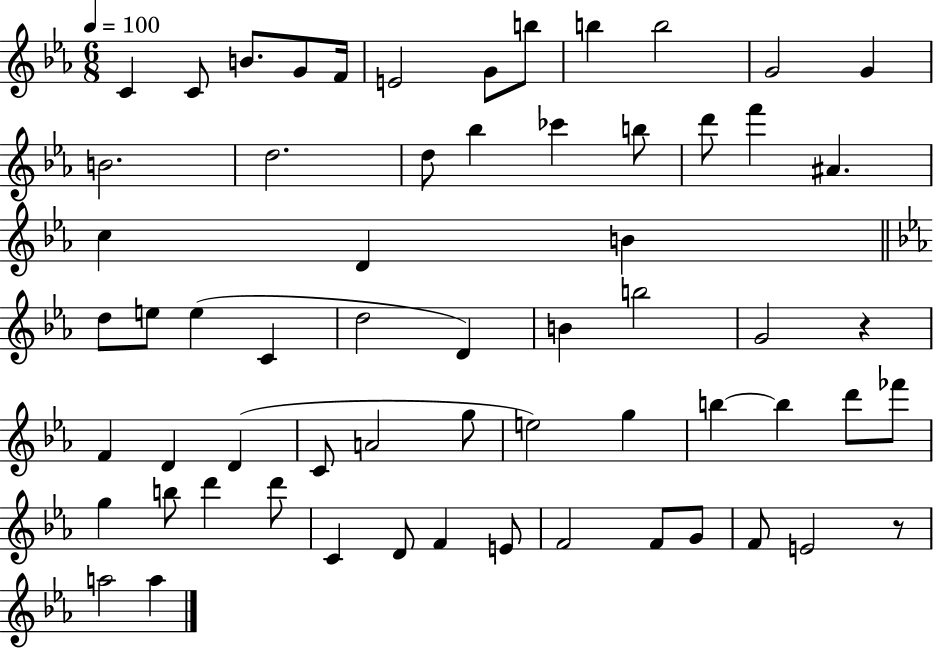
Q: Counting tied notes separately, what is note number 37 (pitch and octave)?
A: C4